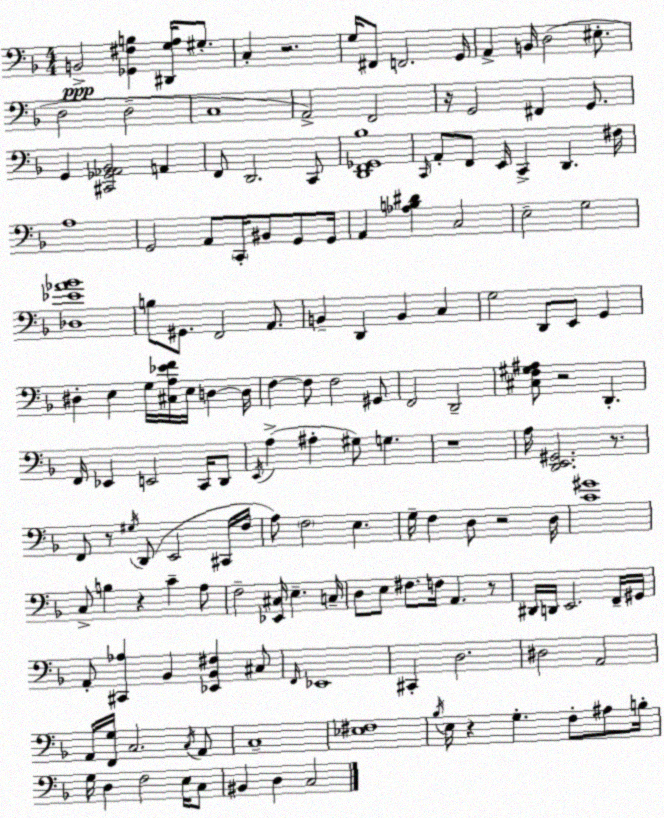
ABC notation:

X:1
T:
M:4/4
L:1/8
K:F clef=bass
!ppp!!accent!=B,,4 [_G,,^F,=B,]2 [^D,,=G,A,]/2 .^G,3/2 | .C,2 z6 | G,/2 ^F,, =F,,6 G,,/2 | !accent!A,,2 =B,,/2 (D,4 .^E,3/2 |
D,4 !tenuto!D,4 | C,8 | !accent!A,,4) F,,4 | z/2 G,,4 ^F,,2 G,,3/2 |
G,,2 [^C,,_G,,_A,,B,,]4 =A,,2 | F,, D,,6 C,, | [D,,F,,_G,,B,]8 | {C,,/2} .A,, F,, E,,/2 !accent!C,,2 D,,3 ^F,/2 |
A,8 | G,,4 A,, .C,,/2 ^B,, G,, G,,/2 | A,,2 [_A,=B,^D]2 C,4 | !tenuto!E,4 G,4 |
[_D,_E_AB]8 | =B, ^G,,3/2 F,,4 A,,3/2 | !tenuto!=B,,2 D,,2 =B,,2 C,2 | G,4 D,, E,, G,,2 |
.^D,2 E,2 G,/2 [^C,A,_EF]/2 =E,/2 =D,2- =D,/2 | F,2- F, F,4 ^G,, | F,,4 !tenuto!D,,4 | [^C,F,^G,^A,] z4 .D,,3 |
F,,/2 _E,,2 =E,,4 C,,/2 D,, | {/E,,/2} (!accent!A,2 .^A,2 ^G,) =G,3 | z8 | A,/2 [D,,E,,^G,,]6 z3/2 |
F,, z {/^G,/2} (D,, E,,4 ^C,,/2 F,/2 | A,) F,4 E,3 | !tenuto!G,/2 F,2 D, z4 D,/2 | [C^G]8 |
!accent!C, =B,2 z2 !tenuto!C2 A, | !tenuto!F,4 [_E,,^C,]/2 !tenuto!=E,3 !tenuto!=C,/2 | D, E, ^F,3/2 =F,/2 A,,3 z | ^D,,/2 =D,,/2 E,,6 !tenuto!F,,/2 ^G,,/2 |
.A,, [^C,,_A,]2 B,,2 [_E,,B,,^F,]2 ^C, | {F,,/2} _E,,8 | .^C,,2 D,6 | ^D,4 A,,4 |
A,,/2 [F,,G,]/2 C,6 {/C,/2} A,, | !tenuto!C,8 | [_E,^F,]8 | {/B,/2} E,/2 z2 .G,3 .F, ^A, .=B,/2 |
G,/2 D,2 F,4 E,/2 C, | ^B,,2 D,2 C,4 |]